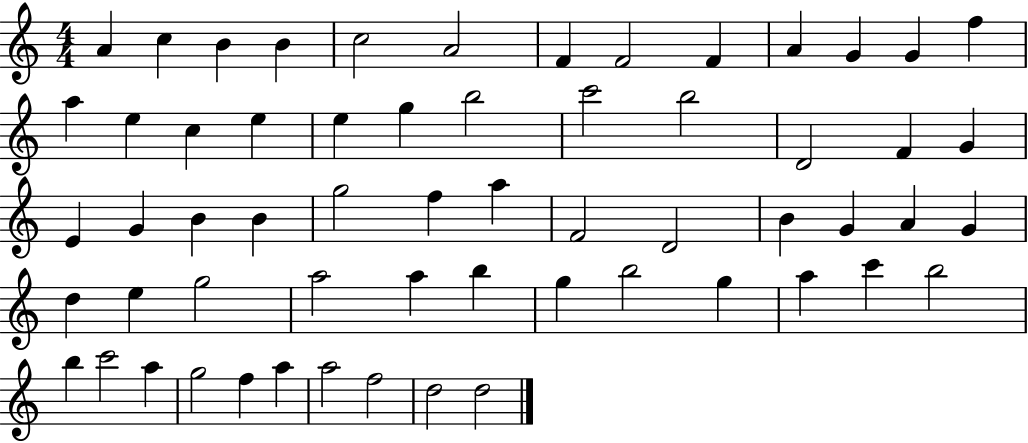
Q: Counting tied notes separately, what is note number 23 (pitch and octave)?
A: D4